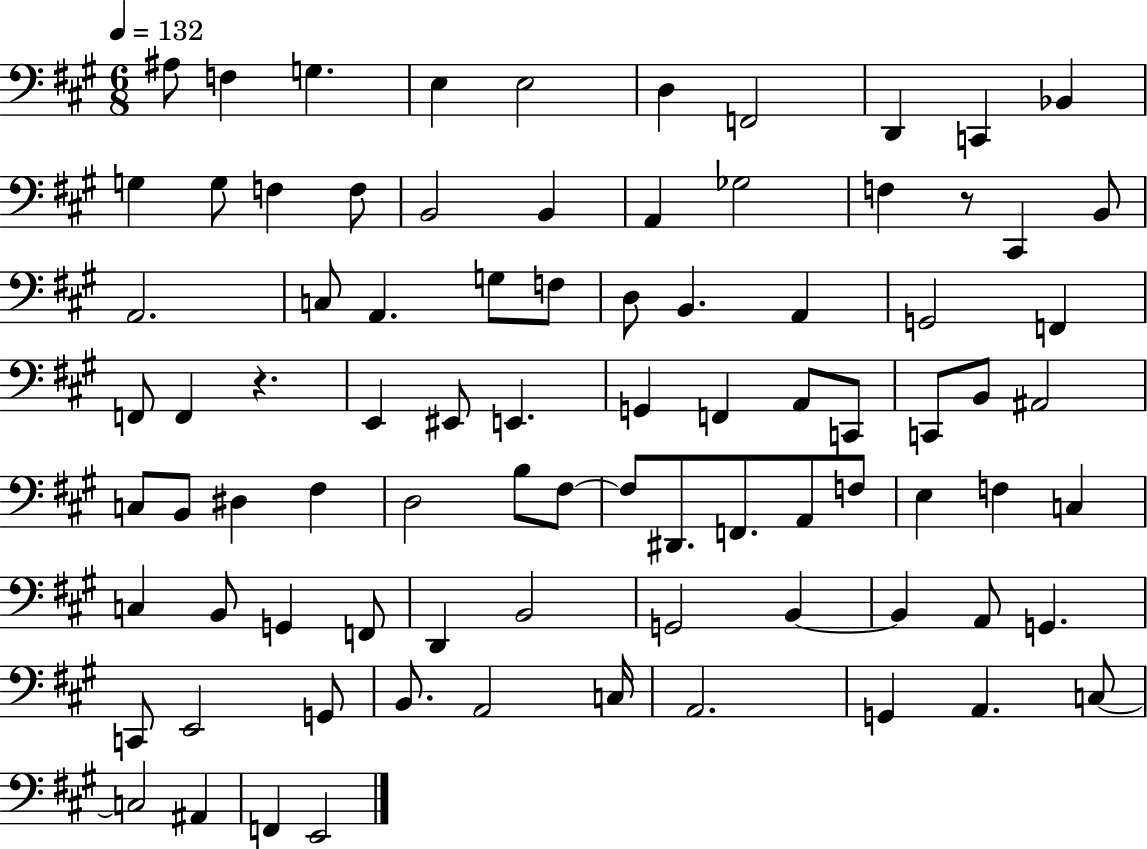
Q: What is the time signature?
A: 6/8